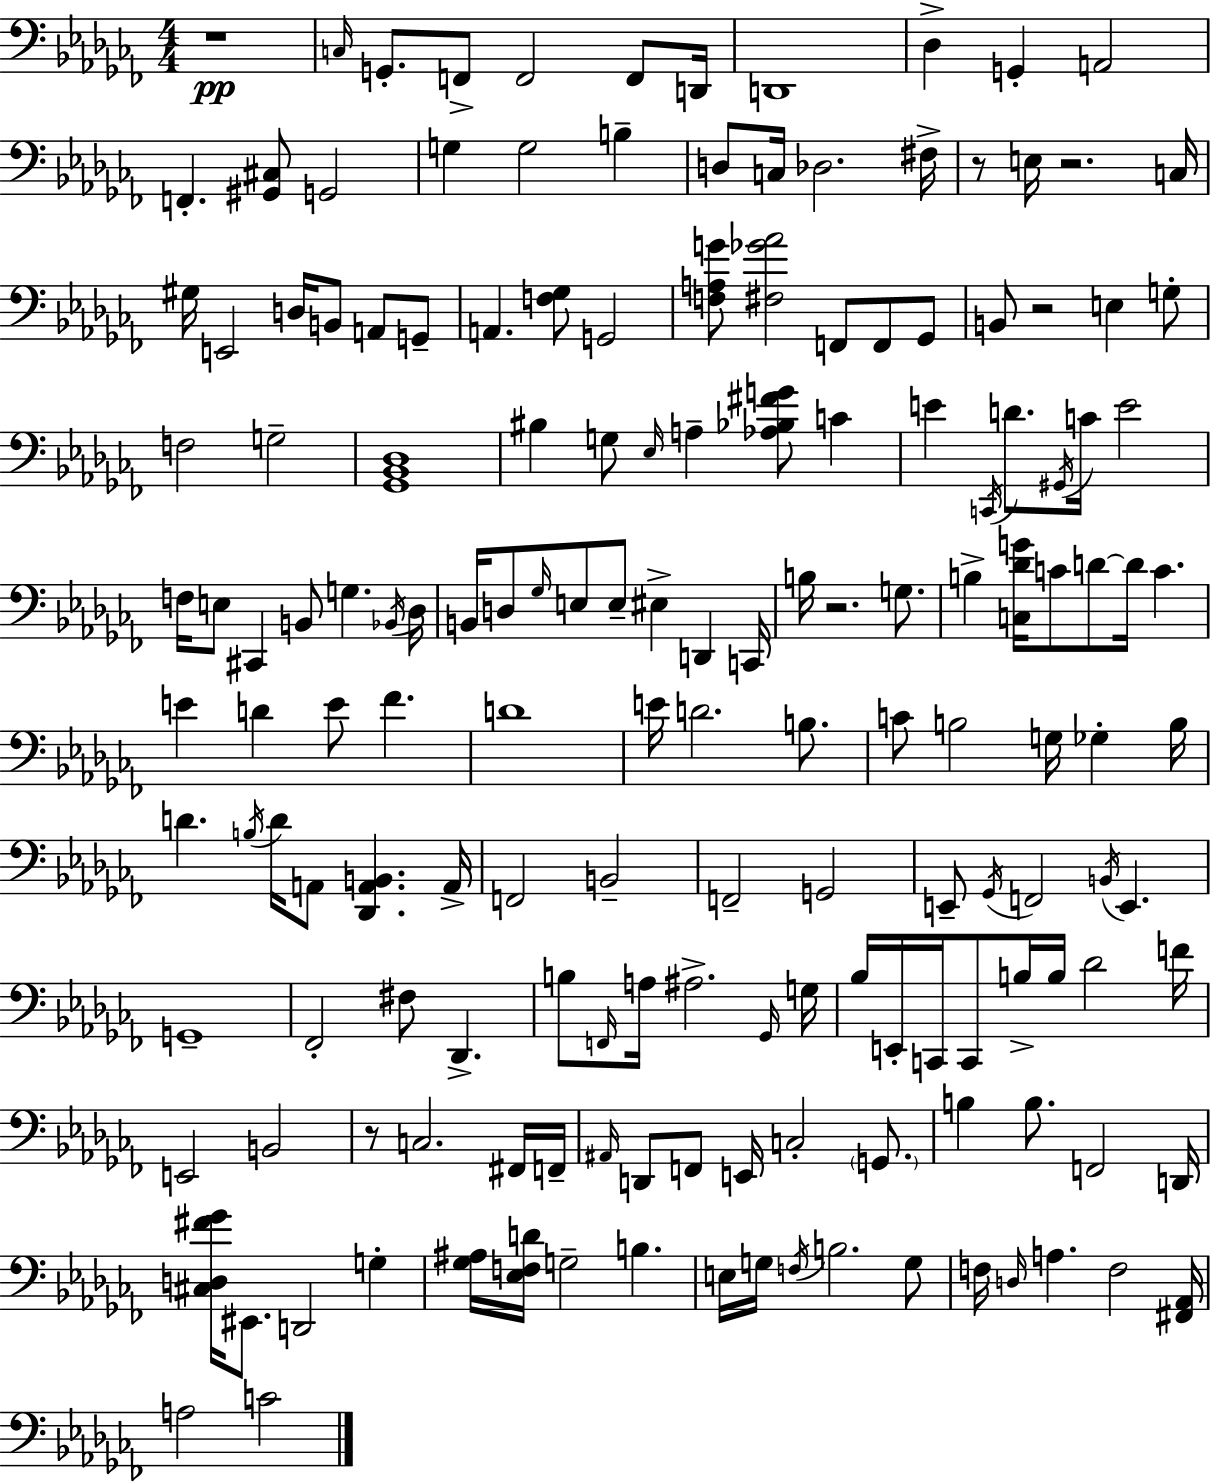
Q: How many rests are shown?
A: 6